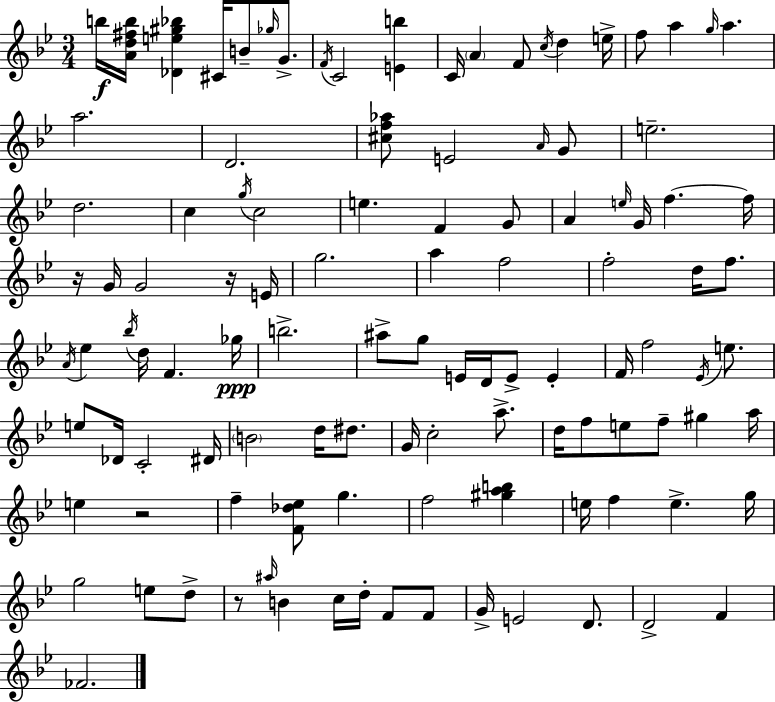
B5/s [A4,D5,F#5,B5]/s [Db4,E5,G#5,Bb5]/q C#4/s B4/e {Gb5/s} G4/e. {F4/s} C4/h [E4,B5]/q C4/s A4/q F4/e {C5/s} D5/q E5/s F5/e A5/q {G5/s} A5/q. A5/h. D4/h. [C#5,F5,Ab5]/e E4/h {A4/s} G4/e E5/h. D5/h. C5/q {G5/s} C5/h E5/q. F4/q G4/e A4/q {E5/s} G4/s F5/q. F5/s R/s G4/s G4/h R/s E4/s G5/h. A5/q F5/h F5/h D5/s F5/e. {A4/s} Eb5/q {Bb5/s} D5/s F4/q. Gb5/s B5/h. A#5/e G5/e E4/s D4/s E4/e E4/q F4/s F5/h {Eb4/s} E5/e. E5/e Db4/s C4/h D#4/s B4/h D5/s D#5/e. G4/s C5/h A5/e. D5/s F5/e E5/e F5/e G#5/q A5/s E5/q R/h F5/q [F4,Db5,Eb5]/e G5/q. F5/h [G#5,A5,B5]/q E5/s F5/q E5/q. G5/s G5/h E5/e D5/e R/e {A#5/s} B4/q C5/s D5/s F4/e F4/e G4/s E4/h D4/e. D4/h F4/q Fb4/h.